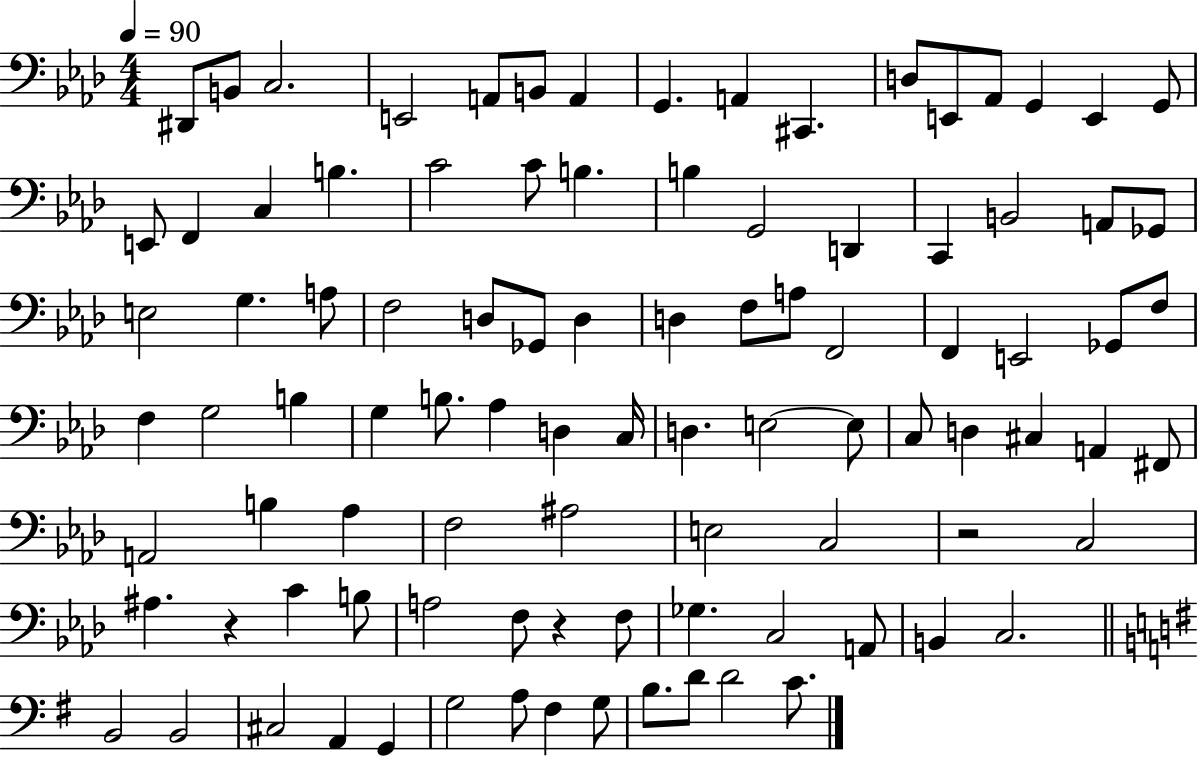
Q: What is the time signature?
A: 4/4